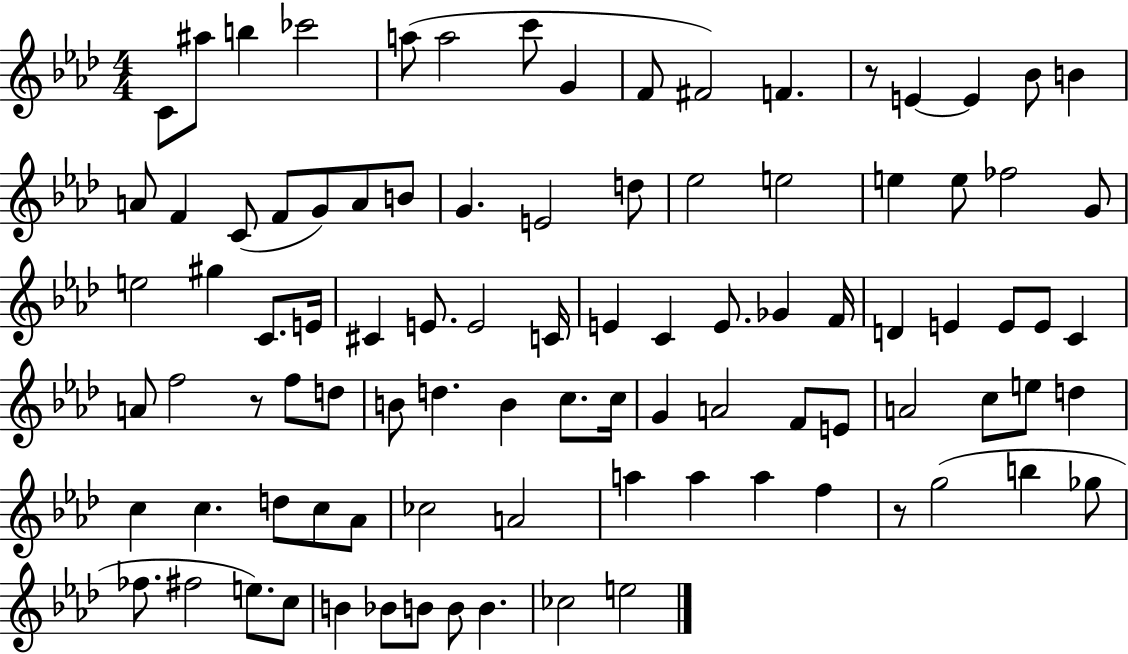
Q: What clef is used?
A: treble